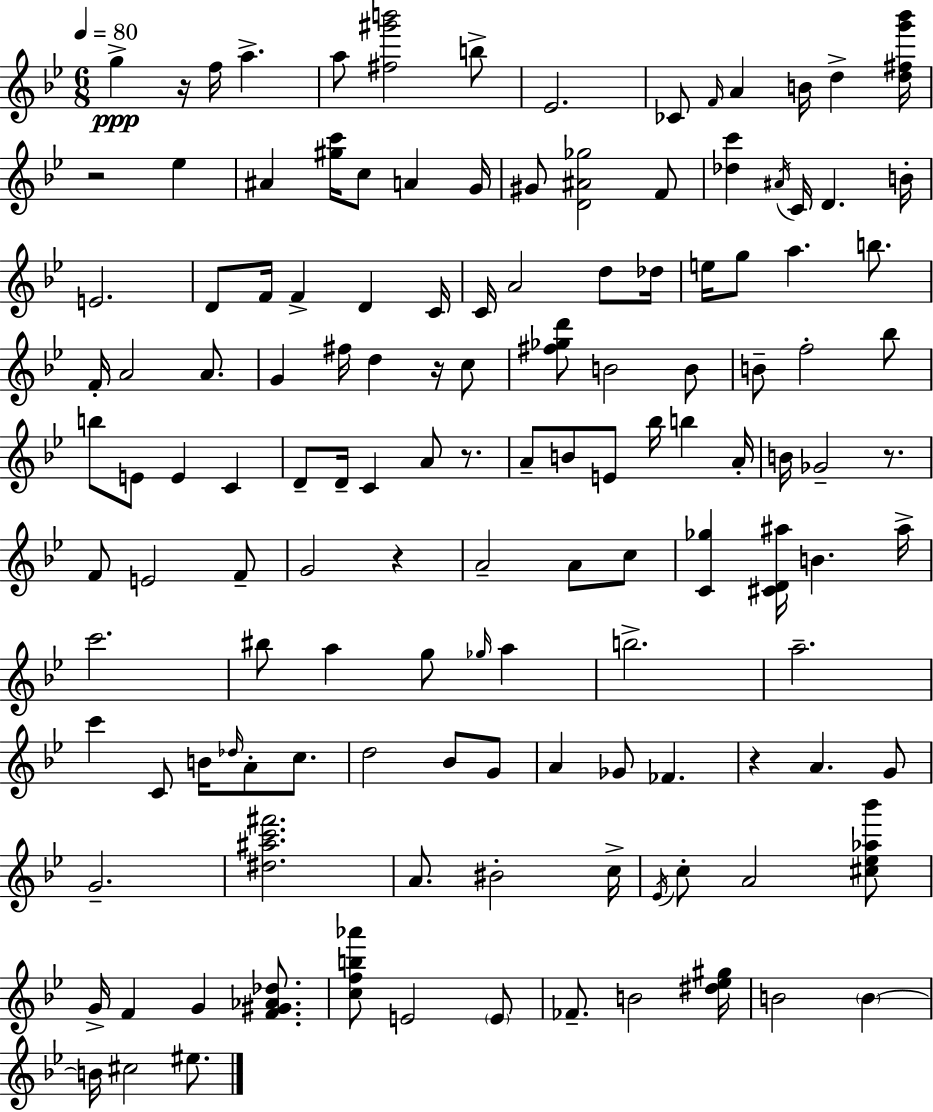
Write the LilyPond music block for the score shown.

{
  \clef treble
  \numericTimeSignature
  \time 6/8
  \key bes \major
  \tempo 4 = 80
  g''4->\ppp r16 f''16 a''4.-> | a''8 <fis'' gis''' b'''>2 b''8-> | ees'2. | ces'8 \grace { f'16 } a'4 b'16 d''4-> <d'' fis'' g''' bes'''>16 | \break r2 ees''4 | ais'4 <gis'' c'''>16 c''8 a'4 g'16 | gis'8 <d' ais' ges''>2 f'8 | <des'' c'''>4 \acciaccatura { ais'16 } c'16 d'4. b'16-. | \break e'2. | d'8 f'16 f'4-> d'4 c'16 | c'16 a'2 d''8 des''16 | e''16 g''8 a''4. b''8. | \break f'16-. a'2 a'8. | g'4 fis''16 d''4 r16 c''8 | <fis'' ges'' d'''>8 b'2 b'8 | b'8-- f''2-. bes''8 | \break b''8 e'8 e'4 c'4 | d'8-- d'16-- c'4 a'8 r8. | a'8-- b'8 e'8 bes''16 b''4 a'16-. | b'16 ges'2-- r8. | \break f'8 e'2 f'8-- | g'2 r4 | a'2-- a'8 c''8 | <c' ges''>4 <cis' d' ais''>16 b'4. ais''16-> | \break c'''2. | bis''8 a''4 g''8 \grace { ges''16 } a''4 | b''2.-> | a''2.-- | \break c'''4 c'8 b'16 \grace { des''16 } a'8-. c''8. | d''2 bes'8 g'8 | a'4 ges'8 fes'4. | r4 a'4. g'8 | \break g'2.-- | <dis'' ais'' c''' fis'''>2. | a'8. bis'2-. c''16-> | \acciaccatura { ees'16 } c''8-. a'2 <cis'' ees'' aes'' bes'''>8 | \break g'16-> f'4 g'4 <f' gis' aes' des''>8. | <c'' f'' b'' aes'''>8 e'2 \parenthesize e'8 | fes'8.-- b'2 <dis'' ees'' gis''>16 | b'2 \parenthesize b'4~ | \break b'16 cis''2 eis''8. | \bar "|."
}